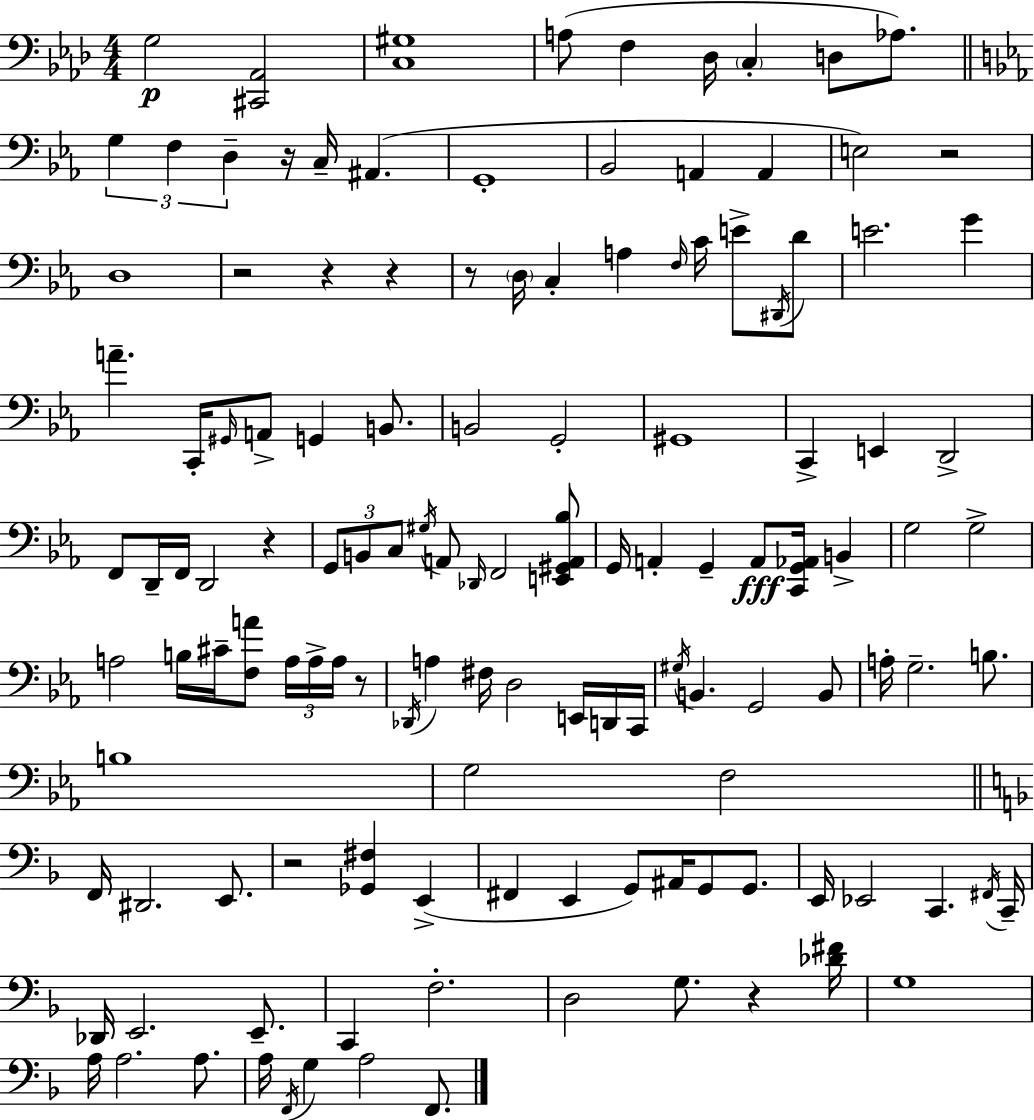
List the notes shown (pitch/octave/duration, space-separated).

G3/h [C#2,Ab2]/h [C3,G#3]/w A3/e F3/q Db3/s C3/q D3/e Ab3/e. 3(G3/q F3/q D3/q) R/s C3/s A#2/q. G2/w Bb2/h A2/q A2/q E3/h R/h D3/w R/h R/q R/q R/e D3/s C3/q A3/q {F3/s} C4/s E4/e {D#2/s} D4/e E4/h. G4/q A4/q. C2/s {G#2/s} A2/e G2/q B2/e. B2/h G2/h G#2/w C2/q E2/q D2/h F2/e D2/s F2/s D2/h R/q 3(G2/e B2/e C3/e) {G#3/s} A2/e {Db2/s} F2/h [E2,G#2,A2,Bb3]/e G2/s A2/q G2/q A2/e [C2,G2,Ab2]/s B2/q G3/h G3/h A3/h B3/s C#4/s [F3,A4]/e 3(A3/s A3/s A3/s) R/e {Db2/s} A3/q F#3/s D3/h E2/s D2/s C2/s {G#3/s} B2/q. G2/h B2/e A3/s G3/h. B3/e. B3/w G3/h F3/h F2/s D#2/h. E2/e. R/h [Gb2,F#3]/q E2/q F#2/q E2/q G2/e A#2/s G2/e G2/e. E2/s Eb2/h C2/q. {F#2/s} C2/s Db2/s E2/h. E2/e. C2/q F3/h. D3/h G3/e. R/q [Db4,F#4]/s G3/w A3/s A3/h. A3/e. A3/s {F2/s} G3/q A3/h F2/e.